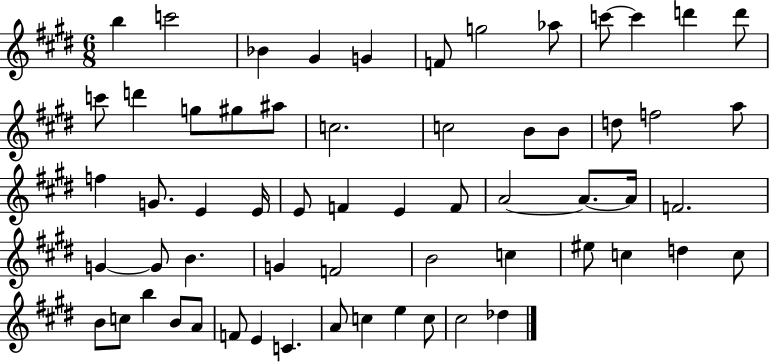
X:1
T:
M:6/8
L:1/8
K:E
b2 =c'4 | _B2 G2 =G2 | =F =g4 _a | =c'- =c'2 =d'2 =d' |
=c' =d'2 =g ^g ^a | =c6 | =c4 B B | =d =f4 a |
=f2 =G3/2 E2 E/2 | E =F2 E2 =F | A4- A3/2- A/2 | =F6 |
=G2- =G B3 | =G2 =F4 | B4 =c2 | ^e =c2 =d2 =c |
B =c b2 B A | =F E2 =C3 | A =c2 e2 =c | c4 _d2 |]